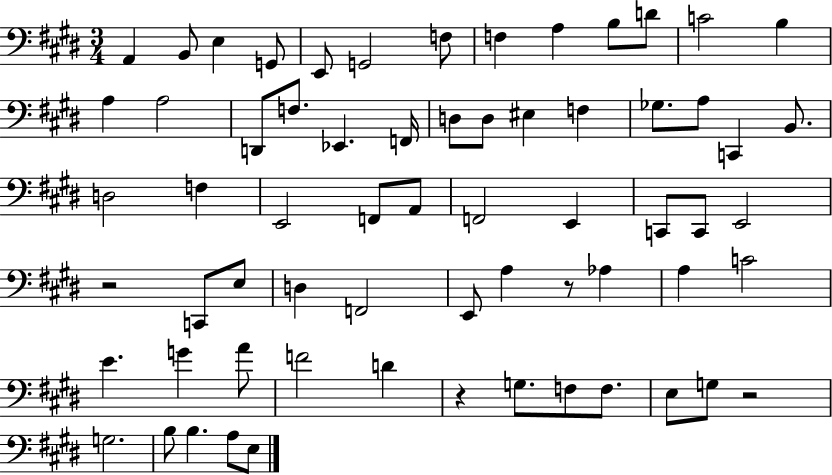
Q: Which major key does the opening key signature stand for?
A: E major